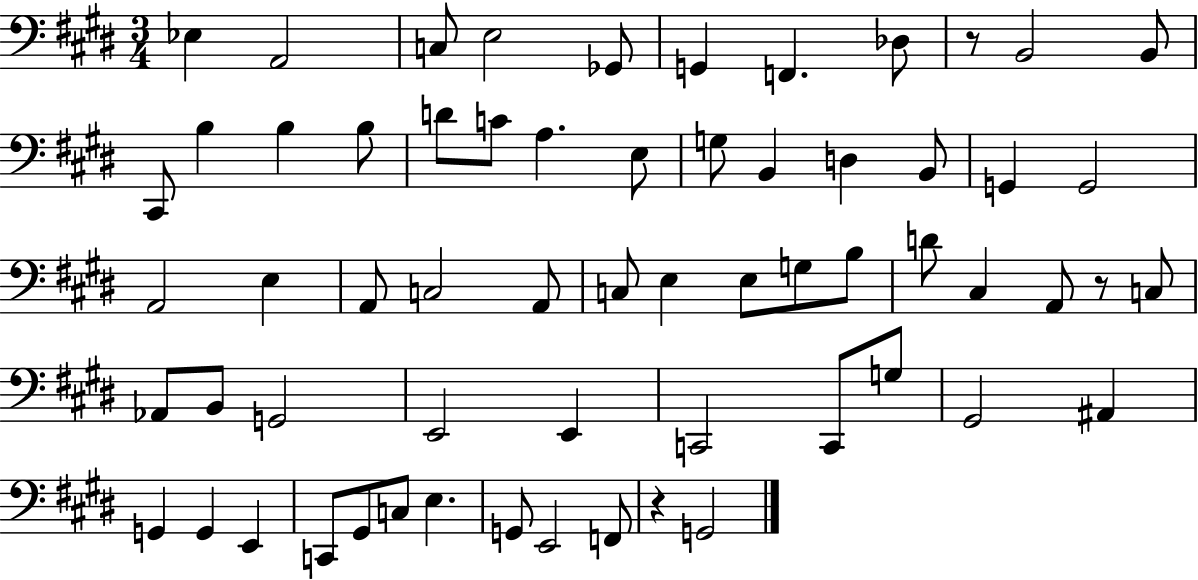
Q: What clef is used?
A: bass